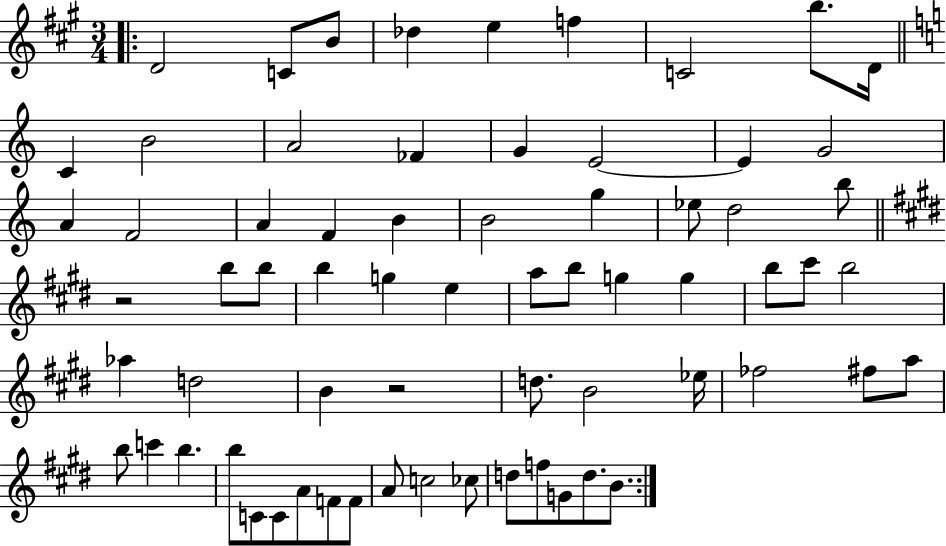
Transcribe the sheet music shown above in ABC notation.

X:1
T:
M:3/4
L:1/8
K:A
|: D4 =C B | _d2 e2 =f2 | =C4 b3/2 D/2 ||
K:C
C2 B4 | A4 _F2 | G2 E4- | E2 G4 |
A2 F4 | A2 F2 B2 | B4 g2 | _e d4 b ||
K:E
z4 b b | b2 =g2 e2 | a b =g2 =g2 | b c' b4 |
_a2 =d4 | B2 z4 | =d3/2 B4 _e/2 | _f4 ^f a |
b =c'2 b3 | b =C =C A =F =F | A =c4 _c | =d =f =G =d3/2 B3/2 :|